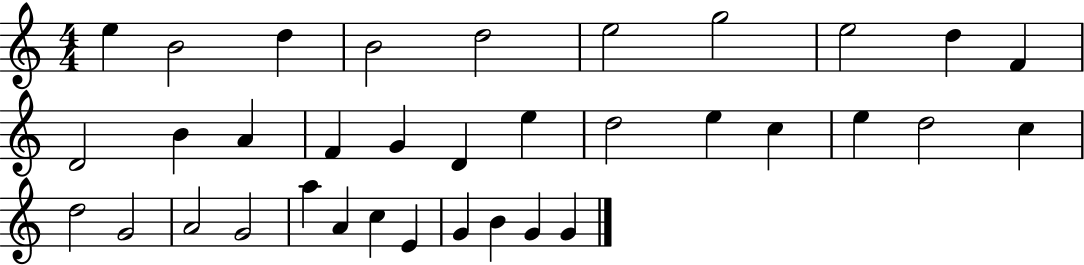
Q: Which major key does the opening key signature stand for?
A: C major